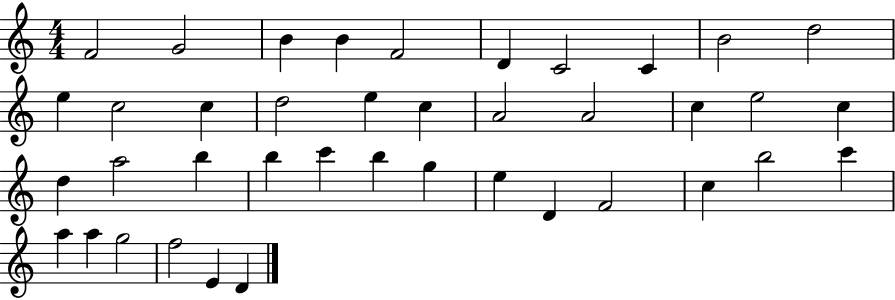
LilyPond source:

{
  \clef treble
  \numericTimeSignature
  \time 4/4
  \key c \major
  f'2 g'2 | b'4 b'4 f'2 | d'4 c'2 c'4 | b'2 d''2 | \break e''4 c''2 c''4 | d''2 e''4 c''4 | a'2 a'2 | c''4 e''2 c''4 | \break d''4 a''2 b''4 | b''4 c'''4 b''4 g''4 | e''4 d'4 f'2 | c''4 b''2 c'''4 | \break a''4 a''4 g''2 | f''2 e'4 d'4 | \bar "|."
}